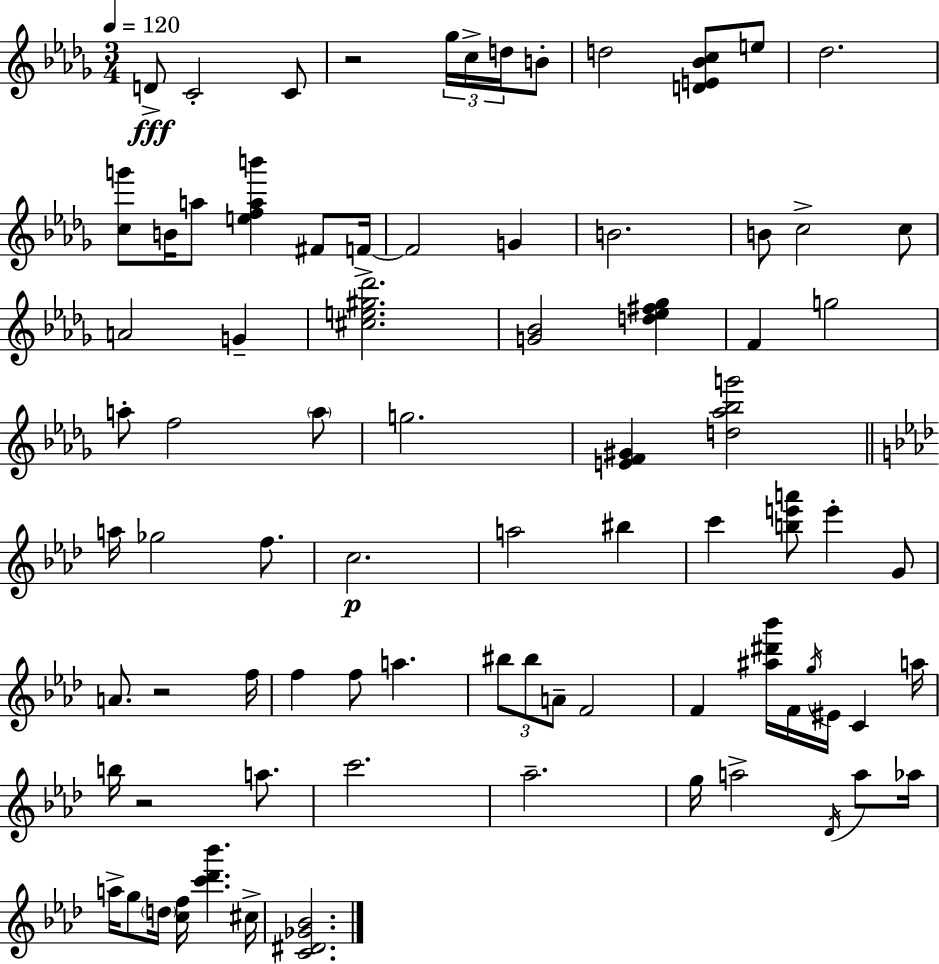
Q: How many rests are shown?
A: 3